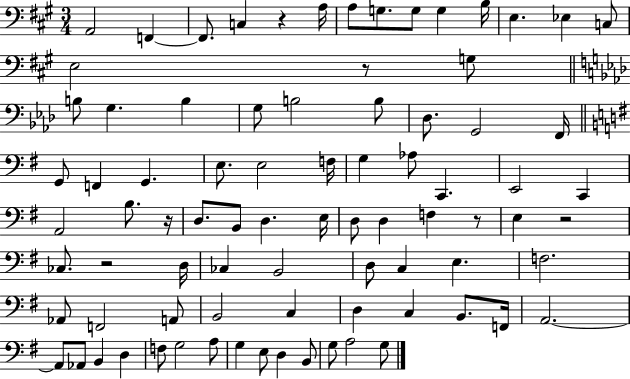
{
  \clef bass
  \numericTimeSignature
  \time 3/4
  \key a \major
  a,2 f,4~ | f,8. c4 r4 a16 | a8 g8. g8 g4 b16 | e4. ees4 c8 | \break e2 r8 g8 | \bar "||" \break \key f \minor b8 g4. b4 | g8 b2 b8 | des8. g,2 f,16 | \bar "||" \break \key g \major g,8 f,4 g,4. | e8. e2 f16 | g4 aes8 c,4. | e,2 c,4 | \break a,2 b8. r16 | d8. b,8 d4. e16 | d8 d4 f4 r8 | e4 r2 | \break ces8. r2 d16 | ces4 b,2 | d8 c4 e4. | f2. | \break aes,8 f,2 a,8 | b,2 c4 | d4 c4 b,8. f,16 | a,2.~ | \break a,8 aes,8 b,4 d4 | f8 g2 a8 | g4 e8 d4 b,8 | g8 a2 g8 | \break \bar "|."
}